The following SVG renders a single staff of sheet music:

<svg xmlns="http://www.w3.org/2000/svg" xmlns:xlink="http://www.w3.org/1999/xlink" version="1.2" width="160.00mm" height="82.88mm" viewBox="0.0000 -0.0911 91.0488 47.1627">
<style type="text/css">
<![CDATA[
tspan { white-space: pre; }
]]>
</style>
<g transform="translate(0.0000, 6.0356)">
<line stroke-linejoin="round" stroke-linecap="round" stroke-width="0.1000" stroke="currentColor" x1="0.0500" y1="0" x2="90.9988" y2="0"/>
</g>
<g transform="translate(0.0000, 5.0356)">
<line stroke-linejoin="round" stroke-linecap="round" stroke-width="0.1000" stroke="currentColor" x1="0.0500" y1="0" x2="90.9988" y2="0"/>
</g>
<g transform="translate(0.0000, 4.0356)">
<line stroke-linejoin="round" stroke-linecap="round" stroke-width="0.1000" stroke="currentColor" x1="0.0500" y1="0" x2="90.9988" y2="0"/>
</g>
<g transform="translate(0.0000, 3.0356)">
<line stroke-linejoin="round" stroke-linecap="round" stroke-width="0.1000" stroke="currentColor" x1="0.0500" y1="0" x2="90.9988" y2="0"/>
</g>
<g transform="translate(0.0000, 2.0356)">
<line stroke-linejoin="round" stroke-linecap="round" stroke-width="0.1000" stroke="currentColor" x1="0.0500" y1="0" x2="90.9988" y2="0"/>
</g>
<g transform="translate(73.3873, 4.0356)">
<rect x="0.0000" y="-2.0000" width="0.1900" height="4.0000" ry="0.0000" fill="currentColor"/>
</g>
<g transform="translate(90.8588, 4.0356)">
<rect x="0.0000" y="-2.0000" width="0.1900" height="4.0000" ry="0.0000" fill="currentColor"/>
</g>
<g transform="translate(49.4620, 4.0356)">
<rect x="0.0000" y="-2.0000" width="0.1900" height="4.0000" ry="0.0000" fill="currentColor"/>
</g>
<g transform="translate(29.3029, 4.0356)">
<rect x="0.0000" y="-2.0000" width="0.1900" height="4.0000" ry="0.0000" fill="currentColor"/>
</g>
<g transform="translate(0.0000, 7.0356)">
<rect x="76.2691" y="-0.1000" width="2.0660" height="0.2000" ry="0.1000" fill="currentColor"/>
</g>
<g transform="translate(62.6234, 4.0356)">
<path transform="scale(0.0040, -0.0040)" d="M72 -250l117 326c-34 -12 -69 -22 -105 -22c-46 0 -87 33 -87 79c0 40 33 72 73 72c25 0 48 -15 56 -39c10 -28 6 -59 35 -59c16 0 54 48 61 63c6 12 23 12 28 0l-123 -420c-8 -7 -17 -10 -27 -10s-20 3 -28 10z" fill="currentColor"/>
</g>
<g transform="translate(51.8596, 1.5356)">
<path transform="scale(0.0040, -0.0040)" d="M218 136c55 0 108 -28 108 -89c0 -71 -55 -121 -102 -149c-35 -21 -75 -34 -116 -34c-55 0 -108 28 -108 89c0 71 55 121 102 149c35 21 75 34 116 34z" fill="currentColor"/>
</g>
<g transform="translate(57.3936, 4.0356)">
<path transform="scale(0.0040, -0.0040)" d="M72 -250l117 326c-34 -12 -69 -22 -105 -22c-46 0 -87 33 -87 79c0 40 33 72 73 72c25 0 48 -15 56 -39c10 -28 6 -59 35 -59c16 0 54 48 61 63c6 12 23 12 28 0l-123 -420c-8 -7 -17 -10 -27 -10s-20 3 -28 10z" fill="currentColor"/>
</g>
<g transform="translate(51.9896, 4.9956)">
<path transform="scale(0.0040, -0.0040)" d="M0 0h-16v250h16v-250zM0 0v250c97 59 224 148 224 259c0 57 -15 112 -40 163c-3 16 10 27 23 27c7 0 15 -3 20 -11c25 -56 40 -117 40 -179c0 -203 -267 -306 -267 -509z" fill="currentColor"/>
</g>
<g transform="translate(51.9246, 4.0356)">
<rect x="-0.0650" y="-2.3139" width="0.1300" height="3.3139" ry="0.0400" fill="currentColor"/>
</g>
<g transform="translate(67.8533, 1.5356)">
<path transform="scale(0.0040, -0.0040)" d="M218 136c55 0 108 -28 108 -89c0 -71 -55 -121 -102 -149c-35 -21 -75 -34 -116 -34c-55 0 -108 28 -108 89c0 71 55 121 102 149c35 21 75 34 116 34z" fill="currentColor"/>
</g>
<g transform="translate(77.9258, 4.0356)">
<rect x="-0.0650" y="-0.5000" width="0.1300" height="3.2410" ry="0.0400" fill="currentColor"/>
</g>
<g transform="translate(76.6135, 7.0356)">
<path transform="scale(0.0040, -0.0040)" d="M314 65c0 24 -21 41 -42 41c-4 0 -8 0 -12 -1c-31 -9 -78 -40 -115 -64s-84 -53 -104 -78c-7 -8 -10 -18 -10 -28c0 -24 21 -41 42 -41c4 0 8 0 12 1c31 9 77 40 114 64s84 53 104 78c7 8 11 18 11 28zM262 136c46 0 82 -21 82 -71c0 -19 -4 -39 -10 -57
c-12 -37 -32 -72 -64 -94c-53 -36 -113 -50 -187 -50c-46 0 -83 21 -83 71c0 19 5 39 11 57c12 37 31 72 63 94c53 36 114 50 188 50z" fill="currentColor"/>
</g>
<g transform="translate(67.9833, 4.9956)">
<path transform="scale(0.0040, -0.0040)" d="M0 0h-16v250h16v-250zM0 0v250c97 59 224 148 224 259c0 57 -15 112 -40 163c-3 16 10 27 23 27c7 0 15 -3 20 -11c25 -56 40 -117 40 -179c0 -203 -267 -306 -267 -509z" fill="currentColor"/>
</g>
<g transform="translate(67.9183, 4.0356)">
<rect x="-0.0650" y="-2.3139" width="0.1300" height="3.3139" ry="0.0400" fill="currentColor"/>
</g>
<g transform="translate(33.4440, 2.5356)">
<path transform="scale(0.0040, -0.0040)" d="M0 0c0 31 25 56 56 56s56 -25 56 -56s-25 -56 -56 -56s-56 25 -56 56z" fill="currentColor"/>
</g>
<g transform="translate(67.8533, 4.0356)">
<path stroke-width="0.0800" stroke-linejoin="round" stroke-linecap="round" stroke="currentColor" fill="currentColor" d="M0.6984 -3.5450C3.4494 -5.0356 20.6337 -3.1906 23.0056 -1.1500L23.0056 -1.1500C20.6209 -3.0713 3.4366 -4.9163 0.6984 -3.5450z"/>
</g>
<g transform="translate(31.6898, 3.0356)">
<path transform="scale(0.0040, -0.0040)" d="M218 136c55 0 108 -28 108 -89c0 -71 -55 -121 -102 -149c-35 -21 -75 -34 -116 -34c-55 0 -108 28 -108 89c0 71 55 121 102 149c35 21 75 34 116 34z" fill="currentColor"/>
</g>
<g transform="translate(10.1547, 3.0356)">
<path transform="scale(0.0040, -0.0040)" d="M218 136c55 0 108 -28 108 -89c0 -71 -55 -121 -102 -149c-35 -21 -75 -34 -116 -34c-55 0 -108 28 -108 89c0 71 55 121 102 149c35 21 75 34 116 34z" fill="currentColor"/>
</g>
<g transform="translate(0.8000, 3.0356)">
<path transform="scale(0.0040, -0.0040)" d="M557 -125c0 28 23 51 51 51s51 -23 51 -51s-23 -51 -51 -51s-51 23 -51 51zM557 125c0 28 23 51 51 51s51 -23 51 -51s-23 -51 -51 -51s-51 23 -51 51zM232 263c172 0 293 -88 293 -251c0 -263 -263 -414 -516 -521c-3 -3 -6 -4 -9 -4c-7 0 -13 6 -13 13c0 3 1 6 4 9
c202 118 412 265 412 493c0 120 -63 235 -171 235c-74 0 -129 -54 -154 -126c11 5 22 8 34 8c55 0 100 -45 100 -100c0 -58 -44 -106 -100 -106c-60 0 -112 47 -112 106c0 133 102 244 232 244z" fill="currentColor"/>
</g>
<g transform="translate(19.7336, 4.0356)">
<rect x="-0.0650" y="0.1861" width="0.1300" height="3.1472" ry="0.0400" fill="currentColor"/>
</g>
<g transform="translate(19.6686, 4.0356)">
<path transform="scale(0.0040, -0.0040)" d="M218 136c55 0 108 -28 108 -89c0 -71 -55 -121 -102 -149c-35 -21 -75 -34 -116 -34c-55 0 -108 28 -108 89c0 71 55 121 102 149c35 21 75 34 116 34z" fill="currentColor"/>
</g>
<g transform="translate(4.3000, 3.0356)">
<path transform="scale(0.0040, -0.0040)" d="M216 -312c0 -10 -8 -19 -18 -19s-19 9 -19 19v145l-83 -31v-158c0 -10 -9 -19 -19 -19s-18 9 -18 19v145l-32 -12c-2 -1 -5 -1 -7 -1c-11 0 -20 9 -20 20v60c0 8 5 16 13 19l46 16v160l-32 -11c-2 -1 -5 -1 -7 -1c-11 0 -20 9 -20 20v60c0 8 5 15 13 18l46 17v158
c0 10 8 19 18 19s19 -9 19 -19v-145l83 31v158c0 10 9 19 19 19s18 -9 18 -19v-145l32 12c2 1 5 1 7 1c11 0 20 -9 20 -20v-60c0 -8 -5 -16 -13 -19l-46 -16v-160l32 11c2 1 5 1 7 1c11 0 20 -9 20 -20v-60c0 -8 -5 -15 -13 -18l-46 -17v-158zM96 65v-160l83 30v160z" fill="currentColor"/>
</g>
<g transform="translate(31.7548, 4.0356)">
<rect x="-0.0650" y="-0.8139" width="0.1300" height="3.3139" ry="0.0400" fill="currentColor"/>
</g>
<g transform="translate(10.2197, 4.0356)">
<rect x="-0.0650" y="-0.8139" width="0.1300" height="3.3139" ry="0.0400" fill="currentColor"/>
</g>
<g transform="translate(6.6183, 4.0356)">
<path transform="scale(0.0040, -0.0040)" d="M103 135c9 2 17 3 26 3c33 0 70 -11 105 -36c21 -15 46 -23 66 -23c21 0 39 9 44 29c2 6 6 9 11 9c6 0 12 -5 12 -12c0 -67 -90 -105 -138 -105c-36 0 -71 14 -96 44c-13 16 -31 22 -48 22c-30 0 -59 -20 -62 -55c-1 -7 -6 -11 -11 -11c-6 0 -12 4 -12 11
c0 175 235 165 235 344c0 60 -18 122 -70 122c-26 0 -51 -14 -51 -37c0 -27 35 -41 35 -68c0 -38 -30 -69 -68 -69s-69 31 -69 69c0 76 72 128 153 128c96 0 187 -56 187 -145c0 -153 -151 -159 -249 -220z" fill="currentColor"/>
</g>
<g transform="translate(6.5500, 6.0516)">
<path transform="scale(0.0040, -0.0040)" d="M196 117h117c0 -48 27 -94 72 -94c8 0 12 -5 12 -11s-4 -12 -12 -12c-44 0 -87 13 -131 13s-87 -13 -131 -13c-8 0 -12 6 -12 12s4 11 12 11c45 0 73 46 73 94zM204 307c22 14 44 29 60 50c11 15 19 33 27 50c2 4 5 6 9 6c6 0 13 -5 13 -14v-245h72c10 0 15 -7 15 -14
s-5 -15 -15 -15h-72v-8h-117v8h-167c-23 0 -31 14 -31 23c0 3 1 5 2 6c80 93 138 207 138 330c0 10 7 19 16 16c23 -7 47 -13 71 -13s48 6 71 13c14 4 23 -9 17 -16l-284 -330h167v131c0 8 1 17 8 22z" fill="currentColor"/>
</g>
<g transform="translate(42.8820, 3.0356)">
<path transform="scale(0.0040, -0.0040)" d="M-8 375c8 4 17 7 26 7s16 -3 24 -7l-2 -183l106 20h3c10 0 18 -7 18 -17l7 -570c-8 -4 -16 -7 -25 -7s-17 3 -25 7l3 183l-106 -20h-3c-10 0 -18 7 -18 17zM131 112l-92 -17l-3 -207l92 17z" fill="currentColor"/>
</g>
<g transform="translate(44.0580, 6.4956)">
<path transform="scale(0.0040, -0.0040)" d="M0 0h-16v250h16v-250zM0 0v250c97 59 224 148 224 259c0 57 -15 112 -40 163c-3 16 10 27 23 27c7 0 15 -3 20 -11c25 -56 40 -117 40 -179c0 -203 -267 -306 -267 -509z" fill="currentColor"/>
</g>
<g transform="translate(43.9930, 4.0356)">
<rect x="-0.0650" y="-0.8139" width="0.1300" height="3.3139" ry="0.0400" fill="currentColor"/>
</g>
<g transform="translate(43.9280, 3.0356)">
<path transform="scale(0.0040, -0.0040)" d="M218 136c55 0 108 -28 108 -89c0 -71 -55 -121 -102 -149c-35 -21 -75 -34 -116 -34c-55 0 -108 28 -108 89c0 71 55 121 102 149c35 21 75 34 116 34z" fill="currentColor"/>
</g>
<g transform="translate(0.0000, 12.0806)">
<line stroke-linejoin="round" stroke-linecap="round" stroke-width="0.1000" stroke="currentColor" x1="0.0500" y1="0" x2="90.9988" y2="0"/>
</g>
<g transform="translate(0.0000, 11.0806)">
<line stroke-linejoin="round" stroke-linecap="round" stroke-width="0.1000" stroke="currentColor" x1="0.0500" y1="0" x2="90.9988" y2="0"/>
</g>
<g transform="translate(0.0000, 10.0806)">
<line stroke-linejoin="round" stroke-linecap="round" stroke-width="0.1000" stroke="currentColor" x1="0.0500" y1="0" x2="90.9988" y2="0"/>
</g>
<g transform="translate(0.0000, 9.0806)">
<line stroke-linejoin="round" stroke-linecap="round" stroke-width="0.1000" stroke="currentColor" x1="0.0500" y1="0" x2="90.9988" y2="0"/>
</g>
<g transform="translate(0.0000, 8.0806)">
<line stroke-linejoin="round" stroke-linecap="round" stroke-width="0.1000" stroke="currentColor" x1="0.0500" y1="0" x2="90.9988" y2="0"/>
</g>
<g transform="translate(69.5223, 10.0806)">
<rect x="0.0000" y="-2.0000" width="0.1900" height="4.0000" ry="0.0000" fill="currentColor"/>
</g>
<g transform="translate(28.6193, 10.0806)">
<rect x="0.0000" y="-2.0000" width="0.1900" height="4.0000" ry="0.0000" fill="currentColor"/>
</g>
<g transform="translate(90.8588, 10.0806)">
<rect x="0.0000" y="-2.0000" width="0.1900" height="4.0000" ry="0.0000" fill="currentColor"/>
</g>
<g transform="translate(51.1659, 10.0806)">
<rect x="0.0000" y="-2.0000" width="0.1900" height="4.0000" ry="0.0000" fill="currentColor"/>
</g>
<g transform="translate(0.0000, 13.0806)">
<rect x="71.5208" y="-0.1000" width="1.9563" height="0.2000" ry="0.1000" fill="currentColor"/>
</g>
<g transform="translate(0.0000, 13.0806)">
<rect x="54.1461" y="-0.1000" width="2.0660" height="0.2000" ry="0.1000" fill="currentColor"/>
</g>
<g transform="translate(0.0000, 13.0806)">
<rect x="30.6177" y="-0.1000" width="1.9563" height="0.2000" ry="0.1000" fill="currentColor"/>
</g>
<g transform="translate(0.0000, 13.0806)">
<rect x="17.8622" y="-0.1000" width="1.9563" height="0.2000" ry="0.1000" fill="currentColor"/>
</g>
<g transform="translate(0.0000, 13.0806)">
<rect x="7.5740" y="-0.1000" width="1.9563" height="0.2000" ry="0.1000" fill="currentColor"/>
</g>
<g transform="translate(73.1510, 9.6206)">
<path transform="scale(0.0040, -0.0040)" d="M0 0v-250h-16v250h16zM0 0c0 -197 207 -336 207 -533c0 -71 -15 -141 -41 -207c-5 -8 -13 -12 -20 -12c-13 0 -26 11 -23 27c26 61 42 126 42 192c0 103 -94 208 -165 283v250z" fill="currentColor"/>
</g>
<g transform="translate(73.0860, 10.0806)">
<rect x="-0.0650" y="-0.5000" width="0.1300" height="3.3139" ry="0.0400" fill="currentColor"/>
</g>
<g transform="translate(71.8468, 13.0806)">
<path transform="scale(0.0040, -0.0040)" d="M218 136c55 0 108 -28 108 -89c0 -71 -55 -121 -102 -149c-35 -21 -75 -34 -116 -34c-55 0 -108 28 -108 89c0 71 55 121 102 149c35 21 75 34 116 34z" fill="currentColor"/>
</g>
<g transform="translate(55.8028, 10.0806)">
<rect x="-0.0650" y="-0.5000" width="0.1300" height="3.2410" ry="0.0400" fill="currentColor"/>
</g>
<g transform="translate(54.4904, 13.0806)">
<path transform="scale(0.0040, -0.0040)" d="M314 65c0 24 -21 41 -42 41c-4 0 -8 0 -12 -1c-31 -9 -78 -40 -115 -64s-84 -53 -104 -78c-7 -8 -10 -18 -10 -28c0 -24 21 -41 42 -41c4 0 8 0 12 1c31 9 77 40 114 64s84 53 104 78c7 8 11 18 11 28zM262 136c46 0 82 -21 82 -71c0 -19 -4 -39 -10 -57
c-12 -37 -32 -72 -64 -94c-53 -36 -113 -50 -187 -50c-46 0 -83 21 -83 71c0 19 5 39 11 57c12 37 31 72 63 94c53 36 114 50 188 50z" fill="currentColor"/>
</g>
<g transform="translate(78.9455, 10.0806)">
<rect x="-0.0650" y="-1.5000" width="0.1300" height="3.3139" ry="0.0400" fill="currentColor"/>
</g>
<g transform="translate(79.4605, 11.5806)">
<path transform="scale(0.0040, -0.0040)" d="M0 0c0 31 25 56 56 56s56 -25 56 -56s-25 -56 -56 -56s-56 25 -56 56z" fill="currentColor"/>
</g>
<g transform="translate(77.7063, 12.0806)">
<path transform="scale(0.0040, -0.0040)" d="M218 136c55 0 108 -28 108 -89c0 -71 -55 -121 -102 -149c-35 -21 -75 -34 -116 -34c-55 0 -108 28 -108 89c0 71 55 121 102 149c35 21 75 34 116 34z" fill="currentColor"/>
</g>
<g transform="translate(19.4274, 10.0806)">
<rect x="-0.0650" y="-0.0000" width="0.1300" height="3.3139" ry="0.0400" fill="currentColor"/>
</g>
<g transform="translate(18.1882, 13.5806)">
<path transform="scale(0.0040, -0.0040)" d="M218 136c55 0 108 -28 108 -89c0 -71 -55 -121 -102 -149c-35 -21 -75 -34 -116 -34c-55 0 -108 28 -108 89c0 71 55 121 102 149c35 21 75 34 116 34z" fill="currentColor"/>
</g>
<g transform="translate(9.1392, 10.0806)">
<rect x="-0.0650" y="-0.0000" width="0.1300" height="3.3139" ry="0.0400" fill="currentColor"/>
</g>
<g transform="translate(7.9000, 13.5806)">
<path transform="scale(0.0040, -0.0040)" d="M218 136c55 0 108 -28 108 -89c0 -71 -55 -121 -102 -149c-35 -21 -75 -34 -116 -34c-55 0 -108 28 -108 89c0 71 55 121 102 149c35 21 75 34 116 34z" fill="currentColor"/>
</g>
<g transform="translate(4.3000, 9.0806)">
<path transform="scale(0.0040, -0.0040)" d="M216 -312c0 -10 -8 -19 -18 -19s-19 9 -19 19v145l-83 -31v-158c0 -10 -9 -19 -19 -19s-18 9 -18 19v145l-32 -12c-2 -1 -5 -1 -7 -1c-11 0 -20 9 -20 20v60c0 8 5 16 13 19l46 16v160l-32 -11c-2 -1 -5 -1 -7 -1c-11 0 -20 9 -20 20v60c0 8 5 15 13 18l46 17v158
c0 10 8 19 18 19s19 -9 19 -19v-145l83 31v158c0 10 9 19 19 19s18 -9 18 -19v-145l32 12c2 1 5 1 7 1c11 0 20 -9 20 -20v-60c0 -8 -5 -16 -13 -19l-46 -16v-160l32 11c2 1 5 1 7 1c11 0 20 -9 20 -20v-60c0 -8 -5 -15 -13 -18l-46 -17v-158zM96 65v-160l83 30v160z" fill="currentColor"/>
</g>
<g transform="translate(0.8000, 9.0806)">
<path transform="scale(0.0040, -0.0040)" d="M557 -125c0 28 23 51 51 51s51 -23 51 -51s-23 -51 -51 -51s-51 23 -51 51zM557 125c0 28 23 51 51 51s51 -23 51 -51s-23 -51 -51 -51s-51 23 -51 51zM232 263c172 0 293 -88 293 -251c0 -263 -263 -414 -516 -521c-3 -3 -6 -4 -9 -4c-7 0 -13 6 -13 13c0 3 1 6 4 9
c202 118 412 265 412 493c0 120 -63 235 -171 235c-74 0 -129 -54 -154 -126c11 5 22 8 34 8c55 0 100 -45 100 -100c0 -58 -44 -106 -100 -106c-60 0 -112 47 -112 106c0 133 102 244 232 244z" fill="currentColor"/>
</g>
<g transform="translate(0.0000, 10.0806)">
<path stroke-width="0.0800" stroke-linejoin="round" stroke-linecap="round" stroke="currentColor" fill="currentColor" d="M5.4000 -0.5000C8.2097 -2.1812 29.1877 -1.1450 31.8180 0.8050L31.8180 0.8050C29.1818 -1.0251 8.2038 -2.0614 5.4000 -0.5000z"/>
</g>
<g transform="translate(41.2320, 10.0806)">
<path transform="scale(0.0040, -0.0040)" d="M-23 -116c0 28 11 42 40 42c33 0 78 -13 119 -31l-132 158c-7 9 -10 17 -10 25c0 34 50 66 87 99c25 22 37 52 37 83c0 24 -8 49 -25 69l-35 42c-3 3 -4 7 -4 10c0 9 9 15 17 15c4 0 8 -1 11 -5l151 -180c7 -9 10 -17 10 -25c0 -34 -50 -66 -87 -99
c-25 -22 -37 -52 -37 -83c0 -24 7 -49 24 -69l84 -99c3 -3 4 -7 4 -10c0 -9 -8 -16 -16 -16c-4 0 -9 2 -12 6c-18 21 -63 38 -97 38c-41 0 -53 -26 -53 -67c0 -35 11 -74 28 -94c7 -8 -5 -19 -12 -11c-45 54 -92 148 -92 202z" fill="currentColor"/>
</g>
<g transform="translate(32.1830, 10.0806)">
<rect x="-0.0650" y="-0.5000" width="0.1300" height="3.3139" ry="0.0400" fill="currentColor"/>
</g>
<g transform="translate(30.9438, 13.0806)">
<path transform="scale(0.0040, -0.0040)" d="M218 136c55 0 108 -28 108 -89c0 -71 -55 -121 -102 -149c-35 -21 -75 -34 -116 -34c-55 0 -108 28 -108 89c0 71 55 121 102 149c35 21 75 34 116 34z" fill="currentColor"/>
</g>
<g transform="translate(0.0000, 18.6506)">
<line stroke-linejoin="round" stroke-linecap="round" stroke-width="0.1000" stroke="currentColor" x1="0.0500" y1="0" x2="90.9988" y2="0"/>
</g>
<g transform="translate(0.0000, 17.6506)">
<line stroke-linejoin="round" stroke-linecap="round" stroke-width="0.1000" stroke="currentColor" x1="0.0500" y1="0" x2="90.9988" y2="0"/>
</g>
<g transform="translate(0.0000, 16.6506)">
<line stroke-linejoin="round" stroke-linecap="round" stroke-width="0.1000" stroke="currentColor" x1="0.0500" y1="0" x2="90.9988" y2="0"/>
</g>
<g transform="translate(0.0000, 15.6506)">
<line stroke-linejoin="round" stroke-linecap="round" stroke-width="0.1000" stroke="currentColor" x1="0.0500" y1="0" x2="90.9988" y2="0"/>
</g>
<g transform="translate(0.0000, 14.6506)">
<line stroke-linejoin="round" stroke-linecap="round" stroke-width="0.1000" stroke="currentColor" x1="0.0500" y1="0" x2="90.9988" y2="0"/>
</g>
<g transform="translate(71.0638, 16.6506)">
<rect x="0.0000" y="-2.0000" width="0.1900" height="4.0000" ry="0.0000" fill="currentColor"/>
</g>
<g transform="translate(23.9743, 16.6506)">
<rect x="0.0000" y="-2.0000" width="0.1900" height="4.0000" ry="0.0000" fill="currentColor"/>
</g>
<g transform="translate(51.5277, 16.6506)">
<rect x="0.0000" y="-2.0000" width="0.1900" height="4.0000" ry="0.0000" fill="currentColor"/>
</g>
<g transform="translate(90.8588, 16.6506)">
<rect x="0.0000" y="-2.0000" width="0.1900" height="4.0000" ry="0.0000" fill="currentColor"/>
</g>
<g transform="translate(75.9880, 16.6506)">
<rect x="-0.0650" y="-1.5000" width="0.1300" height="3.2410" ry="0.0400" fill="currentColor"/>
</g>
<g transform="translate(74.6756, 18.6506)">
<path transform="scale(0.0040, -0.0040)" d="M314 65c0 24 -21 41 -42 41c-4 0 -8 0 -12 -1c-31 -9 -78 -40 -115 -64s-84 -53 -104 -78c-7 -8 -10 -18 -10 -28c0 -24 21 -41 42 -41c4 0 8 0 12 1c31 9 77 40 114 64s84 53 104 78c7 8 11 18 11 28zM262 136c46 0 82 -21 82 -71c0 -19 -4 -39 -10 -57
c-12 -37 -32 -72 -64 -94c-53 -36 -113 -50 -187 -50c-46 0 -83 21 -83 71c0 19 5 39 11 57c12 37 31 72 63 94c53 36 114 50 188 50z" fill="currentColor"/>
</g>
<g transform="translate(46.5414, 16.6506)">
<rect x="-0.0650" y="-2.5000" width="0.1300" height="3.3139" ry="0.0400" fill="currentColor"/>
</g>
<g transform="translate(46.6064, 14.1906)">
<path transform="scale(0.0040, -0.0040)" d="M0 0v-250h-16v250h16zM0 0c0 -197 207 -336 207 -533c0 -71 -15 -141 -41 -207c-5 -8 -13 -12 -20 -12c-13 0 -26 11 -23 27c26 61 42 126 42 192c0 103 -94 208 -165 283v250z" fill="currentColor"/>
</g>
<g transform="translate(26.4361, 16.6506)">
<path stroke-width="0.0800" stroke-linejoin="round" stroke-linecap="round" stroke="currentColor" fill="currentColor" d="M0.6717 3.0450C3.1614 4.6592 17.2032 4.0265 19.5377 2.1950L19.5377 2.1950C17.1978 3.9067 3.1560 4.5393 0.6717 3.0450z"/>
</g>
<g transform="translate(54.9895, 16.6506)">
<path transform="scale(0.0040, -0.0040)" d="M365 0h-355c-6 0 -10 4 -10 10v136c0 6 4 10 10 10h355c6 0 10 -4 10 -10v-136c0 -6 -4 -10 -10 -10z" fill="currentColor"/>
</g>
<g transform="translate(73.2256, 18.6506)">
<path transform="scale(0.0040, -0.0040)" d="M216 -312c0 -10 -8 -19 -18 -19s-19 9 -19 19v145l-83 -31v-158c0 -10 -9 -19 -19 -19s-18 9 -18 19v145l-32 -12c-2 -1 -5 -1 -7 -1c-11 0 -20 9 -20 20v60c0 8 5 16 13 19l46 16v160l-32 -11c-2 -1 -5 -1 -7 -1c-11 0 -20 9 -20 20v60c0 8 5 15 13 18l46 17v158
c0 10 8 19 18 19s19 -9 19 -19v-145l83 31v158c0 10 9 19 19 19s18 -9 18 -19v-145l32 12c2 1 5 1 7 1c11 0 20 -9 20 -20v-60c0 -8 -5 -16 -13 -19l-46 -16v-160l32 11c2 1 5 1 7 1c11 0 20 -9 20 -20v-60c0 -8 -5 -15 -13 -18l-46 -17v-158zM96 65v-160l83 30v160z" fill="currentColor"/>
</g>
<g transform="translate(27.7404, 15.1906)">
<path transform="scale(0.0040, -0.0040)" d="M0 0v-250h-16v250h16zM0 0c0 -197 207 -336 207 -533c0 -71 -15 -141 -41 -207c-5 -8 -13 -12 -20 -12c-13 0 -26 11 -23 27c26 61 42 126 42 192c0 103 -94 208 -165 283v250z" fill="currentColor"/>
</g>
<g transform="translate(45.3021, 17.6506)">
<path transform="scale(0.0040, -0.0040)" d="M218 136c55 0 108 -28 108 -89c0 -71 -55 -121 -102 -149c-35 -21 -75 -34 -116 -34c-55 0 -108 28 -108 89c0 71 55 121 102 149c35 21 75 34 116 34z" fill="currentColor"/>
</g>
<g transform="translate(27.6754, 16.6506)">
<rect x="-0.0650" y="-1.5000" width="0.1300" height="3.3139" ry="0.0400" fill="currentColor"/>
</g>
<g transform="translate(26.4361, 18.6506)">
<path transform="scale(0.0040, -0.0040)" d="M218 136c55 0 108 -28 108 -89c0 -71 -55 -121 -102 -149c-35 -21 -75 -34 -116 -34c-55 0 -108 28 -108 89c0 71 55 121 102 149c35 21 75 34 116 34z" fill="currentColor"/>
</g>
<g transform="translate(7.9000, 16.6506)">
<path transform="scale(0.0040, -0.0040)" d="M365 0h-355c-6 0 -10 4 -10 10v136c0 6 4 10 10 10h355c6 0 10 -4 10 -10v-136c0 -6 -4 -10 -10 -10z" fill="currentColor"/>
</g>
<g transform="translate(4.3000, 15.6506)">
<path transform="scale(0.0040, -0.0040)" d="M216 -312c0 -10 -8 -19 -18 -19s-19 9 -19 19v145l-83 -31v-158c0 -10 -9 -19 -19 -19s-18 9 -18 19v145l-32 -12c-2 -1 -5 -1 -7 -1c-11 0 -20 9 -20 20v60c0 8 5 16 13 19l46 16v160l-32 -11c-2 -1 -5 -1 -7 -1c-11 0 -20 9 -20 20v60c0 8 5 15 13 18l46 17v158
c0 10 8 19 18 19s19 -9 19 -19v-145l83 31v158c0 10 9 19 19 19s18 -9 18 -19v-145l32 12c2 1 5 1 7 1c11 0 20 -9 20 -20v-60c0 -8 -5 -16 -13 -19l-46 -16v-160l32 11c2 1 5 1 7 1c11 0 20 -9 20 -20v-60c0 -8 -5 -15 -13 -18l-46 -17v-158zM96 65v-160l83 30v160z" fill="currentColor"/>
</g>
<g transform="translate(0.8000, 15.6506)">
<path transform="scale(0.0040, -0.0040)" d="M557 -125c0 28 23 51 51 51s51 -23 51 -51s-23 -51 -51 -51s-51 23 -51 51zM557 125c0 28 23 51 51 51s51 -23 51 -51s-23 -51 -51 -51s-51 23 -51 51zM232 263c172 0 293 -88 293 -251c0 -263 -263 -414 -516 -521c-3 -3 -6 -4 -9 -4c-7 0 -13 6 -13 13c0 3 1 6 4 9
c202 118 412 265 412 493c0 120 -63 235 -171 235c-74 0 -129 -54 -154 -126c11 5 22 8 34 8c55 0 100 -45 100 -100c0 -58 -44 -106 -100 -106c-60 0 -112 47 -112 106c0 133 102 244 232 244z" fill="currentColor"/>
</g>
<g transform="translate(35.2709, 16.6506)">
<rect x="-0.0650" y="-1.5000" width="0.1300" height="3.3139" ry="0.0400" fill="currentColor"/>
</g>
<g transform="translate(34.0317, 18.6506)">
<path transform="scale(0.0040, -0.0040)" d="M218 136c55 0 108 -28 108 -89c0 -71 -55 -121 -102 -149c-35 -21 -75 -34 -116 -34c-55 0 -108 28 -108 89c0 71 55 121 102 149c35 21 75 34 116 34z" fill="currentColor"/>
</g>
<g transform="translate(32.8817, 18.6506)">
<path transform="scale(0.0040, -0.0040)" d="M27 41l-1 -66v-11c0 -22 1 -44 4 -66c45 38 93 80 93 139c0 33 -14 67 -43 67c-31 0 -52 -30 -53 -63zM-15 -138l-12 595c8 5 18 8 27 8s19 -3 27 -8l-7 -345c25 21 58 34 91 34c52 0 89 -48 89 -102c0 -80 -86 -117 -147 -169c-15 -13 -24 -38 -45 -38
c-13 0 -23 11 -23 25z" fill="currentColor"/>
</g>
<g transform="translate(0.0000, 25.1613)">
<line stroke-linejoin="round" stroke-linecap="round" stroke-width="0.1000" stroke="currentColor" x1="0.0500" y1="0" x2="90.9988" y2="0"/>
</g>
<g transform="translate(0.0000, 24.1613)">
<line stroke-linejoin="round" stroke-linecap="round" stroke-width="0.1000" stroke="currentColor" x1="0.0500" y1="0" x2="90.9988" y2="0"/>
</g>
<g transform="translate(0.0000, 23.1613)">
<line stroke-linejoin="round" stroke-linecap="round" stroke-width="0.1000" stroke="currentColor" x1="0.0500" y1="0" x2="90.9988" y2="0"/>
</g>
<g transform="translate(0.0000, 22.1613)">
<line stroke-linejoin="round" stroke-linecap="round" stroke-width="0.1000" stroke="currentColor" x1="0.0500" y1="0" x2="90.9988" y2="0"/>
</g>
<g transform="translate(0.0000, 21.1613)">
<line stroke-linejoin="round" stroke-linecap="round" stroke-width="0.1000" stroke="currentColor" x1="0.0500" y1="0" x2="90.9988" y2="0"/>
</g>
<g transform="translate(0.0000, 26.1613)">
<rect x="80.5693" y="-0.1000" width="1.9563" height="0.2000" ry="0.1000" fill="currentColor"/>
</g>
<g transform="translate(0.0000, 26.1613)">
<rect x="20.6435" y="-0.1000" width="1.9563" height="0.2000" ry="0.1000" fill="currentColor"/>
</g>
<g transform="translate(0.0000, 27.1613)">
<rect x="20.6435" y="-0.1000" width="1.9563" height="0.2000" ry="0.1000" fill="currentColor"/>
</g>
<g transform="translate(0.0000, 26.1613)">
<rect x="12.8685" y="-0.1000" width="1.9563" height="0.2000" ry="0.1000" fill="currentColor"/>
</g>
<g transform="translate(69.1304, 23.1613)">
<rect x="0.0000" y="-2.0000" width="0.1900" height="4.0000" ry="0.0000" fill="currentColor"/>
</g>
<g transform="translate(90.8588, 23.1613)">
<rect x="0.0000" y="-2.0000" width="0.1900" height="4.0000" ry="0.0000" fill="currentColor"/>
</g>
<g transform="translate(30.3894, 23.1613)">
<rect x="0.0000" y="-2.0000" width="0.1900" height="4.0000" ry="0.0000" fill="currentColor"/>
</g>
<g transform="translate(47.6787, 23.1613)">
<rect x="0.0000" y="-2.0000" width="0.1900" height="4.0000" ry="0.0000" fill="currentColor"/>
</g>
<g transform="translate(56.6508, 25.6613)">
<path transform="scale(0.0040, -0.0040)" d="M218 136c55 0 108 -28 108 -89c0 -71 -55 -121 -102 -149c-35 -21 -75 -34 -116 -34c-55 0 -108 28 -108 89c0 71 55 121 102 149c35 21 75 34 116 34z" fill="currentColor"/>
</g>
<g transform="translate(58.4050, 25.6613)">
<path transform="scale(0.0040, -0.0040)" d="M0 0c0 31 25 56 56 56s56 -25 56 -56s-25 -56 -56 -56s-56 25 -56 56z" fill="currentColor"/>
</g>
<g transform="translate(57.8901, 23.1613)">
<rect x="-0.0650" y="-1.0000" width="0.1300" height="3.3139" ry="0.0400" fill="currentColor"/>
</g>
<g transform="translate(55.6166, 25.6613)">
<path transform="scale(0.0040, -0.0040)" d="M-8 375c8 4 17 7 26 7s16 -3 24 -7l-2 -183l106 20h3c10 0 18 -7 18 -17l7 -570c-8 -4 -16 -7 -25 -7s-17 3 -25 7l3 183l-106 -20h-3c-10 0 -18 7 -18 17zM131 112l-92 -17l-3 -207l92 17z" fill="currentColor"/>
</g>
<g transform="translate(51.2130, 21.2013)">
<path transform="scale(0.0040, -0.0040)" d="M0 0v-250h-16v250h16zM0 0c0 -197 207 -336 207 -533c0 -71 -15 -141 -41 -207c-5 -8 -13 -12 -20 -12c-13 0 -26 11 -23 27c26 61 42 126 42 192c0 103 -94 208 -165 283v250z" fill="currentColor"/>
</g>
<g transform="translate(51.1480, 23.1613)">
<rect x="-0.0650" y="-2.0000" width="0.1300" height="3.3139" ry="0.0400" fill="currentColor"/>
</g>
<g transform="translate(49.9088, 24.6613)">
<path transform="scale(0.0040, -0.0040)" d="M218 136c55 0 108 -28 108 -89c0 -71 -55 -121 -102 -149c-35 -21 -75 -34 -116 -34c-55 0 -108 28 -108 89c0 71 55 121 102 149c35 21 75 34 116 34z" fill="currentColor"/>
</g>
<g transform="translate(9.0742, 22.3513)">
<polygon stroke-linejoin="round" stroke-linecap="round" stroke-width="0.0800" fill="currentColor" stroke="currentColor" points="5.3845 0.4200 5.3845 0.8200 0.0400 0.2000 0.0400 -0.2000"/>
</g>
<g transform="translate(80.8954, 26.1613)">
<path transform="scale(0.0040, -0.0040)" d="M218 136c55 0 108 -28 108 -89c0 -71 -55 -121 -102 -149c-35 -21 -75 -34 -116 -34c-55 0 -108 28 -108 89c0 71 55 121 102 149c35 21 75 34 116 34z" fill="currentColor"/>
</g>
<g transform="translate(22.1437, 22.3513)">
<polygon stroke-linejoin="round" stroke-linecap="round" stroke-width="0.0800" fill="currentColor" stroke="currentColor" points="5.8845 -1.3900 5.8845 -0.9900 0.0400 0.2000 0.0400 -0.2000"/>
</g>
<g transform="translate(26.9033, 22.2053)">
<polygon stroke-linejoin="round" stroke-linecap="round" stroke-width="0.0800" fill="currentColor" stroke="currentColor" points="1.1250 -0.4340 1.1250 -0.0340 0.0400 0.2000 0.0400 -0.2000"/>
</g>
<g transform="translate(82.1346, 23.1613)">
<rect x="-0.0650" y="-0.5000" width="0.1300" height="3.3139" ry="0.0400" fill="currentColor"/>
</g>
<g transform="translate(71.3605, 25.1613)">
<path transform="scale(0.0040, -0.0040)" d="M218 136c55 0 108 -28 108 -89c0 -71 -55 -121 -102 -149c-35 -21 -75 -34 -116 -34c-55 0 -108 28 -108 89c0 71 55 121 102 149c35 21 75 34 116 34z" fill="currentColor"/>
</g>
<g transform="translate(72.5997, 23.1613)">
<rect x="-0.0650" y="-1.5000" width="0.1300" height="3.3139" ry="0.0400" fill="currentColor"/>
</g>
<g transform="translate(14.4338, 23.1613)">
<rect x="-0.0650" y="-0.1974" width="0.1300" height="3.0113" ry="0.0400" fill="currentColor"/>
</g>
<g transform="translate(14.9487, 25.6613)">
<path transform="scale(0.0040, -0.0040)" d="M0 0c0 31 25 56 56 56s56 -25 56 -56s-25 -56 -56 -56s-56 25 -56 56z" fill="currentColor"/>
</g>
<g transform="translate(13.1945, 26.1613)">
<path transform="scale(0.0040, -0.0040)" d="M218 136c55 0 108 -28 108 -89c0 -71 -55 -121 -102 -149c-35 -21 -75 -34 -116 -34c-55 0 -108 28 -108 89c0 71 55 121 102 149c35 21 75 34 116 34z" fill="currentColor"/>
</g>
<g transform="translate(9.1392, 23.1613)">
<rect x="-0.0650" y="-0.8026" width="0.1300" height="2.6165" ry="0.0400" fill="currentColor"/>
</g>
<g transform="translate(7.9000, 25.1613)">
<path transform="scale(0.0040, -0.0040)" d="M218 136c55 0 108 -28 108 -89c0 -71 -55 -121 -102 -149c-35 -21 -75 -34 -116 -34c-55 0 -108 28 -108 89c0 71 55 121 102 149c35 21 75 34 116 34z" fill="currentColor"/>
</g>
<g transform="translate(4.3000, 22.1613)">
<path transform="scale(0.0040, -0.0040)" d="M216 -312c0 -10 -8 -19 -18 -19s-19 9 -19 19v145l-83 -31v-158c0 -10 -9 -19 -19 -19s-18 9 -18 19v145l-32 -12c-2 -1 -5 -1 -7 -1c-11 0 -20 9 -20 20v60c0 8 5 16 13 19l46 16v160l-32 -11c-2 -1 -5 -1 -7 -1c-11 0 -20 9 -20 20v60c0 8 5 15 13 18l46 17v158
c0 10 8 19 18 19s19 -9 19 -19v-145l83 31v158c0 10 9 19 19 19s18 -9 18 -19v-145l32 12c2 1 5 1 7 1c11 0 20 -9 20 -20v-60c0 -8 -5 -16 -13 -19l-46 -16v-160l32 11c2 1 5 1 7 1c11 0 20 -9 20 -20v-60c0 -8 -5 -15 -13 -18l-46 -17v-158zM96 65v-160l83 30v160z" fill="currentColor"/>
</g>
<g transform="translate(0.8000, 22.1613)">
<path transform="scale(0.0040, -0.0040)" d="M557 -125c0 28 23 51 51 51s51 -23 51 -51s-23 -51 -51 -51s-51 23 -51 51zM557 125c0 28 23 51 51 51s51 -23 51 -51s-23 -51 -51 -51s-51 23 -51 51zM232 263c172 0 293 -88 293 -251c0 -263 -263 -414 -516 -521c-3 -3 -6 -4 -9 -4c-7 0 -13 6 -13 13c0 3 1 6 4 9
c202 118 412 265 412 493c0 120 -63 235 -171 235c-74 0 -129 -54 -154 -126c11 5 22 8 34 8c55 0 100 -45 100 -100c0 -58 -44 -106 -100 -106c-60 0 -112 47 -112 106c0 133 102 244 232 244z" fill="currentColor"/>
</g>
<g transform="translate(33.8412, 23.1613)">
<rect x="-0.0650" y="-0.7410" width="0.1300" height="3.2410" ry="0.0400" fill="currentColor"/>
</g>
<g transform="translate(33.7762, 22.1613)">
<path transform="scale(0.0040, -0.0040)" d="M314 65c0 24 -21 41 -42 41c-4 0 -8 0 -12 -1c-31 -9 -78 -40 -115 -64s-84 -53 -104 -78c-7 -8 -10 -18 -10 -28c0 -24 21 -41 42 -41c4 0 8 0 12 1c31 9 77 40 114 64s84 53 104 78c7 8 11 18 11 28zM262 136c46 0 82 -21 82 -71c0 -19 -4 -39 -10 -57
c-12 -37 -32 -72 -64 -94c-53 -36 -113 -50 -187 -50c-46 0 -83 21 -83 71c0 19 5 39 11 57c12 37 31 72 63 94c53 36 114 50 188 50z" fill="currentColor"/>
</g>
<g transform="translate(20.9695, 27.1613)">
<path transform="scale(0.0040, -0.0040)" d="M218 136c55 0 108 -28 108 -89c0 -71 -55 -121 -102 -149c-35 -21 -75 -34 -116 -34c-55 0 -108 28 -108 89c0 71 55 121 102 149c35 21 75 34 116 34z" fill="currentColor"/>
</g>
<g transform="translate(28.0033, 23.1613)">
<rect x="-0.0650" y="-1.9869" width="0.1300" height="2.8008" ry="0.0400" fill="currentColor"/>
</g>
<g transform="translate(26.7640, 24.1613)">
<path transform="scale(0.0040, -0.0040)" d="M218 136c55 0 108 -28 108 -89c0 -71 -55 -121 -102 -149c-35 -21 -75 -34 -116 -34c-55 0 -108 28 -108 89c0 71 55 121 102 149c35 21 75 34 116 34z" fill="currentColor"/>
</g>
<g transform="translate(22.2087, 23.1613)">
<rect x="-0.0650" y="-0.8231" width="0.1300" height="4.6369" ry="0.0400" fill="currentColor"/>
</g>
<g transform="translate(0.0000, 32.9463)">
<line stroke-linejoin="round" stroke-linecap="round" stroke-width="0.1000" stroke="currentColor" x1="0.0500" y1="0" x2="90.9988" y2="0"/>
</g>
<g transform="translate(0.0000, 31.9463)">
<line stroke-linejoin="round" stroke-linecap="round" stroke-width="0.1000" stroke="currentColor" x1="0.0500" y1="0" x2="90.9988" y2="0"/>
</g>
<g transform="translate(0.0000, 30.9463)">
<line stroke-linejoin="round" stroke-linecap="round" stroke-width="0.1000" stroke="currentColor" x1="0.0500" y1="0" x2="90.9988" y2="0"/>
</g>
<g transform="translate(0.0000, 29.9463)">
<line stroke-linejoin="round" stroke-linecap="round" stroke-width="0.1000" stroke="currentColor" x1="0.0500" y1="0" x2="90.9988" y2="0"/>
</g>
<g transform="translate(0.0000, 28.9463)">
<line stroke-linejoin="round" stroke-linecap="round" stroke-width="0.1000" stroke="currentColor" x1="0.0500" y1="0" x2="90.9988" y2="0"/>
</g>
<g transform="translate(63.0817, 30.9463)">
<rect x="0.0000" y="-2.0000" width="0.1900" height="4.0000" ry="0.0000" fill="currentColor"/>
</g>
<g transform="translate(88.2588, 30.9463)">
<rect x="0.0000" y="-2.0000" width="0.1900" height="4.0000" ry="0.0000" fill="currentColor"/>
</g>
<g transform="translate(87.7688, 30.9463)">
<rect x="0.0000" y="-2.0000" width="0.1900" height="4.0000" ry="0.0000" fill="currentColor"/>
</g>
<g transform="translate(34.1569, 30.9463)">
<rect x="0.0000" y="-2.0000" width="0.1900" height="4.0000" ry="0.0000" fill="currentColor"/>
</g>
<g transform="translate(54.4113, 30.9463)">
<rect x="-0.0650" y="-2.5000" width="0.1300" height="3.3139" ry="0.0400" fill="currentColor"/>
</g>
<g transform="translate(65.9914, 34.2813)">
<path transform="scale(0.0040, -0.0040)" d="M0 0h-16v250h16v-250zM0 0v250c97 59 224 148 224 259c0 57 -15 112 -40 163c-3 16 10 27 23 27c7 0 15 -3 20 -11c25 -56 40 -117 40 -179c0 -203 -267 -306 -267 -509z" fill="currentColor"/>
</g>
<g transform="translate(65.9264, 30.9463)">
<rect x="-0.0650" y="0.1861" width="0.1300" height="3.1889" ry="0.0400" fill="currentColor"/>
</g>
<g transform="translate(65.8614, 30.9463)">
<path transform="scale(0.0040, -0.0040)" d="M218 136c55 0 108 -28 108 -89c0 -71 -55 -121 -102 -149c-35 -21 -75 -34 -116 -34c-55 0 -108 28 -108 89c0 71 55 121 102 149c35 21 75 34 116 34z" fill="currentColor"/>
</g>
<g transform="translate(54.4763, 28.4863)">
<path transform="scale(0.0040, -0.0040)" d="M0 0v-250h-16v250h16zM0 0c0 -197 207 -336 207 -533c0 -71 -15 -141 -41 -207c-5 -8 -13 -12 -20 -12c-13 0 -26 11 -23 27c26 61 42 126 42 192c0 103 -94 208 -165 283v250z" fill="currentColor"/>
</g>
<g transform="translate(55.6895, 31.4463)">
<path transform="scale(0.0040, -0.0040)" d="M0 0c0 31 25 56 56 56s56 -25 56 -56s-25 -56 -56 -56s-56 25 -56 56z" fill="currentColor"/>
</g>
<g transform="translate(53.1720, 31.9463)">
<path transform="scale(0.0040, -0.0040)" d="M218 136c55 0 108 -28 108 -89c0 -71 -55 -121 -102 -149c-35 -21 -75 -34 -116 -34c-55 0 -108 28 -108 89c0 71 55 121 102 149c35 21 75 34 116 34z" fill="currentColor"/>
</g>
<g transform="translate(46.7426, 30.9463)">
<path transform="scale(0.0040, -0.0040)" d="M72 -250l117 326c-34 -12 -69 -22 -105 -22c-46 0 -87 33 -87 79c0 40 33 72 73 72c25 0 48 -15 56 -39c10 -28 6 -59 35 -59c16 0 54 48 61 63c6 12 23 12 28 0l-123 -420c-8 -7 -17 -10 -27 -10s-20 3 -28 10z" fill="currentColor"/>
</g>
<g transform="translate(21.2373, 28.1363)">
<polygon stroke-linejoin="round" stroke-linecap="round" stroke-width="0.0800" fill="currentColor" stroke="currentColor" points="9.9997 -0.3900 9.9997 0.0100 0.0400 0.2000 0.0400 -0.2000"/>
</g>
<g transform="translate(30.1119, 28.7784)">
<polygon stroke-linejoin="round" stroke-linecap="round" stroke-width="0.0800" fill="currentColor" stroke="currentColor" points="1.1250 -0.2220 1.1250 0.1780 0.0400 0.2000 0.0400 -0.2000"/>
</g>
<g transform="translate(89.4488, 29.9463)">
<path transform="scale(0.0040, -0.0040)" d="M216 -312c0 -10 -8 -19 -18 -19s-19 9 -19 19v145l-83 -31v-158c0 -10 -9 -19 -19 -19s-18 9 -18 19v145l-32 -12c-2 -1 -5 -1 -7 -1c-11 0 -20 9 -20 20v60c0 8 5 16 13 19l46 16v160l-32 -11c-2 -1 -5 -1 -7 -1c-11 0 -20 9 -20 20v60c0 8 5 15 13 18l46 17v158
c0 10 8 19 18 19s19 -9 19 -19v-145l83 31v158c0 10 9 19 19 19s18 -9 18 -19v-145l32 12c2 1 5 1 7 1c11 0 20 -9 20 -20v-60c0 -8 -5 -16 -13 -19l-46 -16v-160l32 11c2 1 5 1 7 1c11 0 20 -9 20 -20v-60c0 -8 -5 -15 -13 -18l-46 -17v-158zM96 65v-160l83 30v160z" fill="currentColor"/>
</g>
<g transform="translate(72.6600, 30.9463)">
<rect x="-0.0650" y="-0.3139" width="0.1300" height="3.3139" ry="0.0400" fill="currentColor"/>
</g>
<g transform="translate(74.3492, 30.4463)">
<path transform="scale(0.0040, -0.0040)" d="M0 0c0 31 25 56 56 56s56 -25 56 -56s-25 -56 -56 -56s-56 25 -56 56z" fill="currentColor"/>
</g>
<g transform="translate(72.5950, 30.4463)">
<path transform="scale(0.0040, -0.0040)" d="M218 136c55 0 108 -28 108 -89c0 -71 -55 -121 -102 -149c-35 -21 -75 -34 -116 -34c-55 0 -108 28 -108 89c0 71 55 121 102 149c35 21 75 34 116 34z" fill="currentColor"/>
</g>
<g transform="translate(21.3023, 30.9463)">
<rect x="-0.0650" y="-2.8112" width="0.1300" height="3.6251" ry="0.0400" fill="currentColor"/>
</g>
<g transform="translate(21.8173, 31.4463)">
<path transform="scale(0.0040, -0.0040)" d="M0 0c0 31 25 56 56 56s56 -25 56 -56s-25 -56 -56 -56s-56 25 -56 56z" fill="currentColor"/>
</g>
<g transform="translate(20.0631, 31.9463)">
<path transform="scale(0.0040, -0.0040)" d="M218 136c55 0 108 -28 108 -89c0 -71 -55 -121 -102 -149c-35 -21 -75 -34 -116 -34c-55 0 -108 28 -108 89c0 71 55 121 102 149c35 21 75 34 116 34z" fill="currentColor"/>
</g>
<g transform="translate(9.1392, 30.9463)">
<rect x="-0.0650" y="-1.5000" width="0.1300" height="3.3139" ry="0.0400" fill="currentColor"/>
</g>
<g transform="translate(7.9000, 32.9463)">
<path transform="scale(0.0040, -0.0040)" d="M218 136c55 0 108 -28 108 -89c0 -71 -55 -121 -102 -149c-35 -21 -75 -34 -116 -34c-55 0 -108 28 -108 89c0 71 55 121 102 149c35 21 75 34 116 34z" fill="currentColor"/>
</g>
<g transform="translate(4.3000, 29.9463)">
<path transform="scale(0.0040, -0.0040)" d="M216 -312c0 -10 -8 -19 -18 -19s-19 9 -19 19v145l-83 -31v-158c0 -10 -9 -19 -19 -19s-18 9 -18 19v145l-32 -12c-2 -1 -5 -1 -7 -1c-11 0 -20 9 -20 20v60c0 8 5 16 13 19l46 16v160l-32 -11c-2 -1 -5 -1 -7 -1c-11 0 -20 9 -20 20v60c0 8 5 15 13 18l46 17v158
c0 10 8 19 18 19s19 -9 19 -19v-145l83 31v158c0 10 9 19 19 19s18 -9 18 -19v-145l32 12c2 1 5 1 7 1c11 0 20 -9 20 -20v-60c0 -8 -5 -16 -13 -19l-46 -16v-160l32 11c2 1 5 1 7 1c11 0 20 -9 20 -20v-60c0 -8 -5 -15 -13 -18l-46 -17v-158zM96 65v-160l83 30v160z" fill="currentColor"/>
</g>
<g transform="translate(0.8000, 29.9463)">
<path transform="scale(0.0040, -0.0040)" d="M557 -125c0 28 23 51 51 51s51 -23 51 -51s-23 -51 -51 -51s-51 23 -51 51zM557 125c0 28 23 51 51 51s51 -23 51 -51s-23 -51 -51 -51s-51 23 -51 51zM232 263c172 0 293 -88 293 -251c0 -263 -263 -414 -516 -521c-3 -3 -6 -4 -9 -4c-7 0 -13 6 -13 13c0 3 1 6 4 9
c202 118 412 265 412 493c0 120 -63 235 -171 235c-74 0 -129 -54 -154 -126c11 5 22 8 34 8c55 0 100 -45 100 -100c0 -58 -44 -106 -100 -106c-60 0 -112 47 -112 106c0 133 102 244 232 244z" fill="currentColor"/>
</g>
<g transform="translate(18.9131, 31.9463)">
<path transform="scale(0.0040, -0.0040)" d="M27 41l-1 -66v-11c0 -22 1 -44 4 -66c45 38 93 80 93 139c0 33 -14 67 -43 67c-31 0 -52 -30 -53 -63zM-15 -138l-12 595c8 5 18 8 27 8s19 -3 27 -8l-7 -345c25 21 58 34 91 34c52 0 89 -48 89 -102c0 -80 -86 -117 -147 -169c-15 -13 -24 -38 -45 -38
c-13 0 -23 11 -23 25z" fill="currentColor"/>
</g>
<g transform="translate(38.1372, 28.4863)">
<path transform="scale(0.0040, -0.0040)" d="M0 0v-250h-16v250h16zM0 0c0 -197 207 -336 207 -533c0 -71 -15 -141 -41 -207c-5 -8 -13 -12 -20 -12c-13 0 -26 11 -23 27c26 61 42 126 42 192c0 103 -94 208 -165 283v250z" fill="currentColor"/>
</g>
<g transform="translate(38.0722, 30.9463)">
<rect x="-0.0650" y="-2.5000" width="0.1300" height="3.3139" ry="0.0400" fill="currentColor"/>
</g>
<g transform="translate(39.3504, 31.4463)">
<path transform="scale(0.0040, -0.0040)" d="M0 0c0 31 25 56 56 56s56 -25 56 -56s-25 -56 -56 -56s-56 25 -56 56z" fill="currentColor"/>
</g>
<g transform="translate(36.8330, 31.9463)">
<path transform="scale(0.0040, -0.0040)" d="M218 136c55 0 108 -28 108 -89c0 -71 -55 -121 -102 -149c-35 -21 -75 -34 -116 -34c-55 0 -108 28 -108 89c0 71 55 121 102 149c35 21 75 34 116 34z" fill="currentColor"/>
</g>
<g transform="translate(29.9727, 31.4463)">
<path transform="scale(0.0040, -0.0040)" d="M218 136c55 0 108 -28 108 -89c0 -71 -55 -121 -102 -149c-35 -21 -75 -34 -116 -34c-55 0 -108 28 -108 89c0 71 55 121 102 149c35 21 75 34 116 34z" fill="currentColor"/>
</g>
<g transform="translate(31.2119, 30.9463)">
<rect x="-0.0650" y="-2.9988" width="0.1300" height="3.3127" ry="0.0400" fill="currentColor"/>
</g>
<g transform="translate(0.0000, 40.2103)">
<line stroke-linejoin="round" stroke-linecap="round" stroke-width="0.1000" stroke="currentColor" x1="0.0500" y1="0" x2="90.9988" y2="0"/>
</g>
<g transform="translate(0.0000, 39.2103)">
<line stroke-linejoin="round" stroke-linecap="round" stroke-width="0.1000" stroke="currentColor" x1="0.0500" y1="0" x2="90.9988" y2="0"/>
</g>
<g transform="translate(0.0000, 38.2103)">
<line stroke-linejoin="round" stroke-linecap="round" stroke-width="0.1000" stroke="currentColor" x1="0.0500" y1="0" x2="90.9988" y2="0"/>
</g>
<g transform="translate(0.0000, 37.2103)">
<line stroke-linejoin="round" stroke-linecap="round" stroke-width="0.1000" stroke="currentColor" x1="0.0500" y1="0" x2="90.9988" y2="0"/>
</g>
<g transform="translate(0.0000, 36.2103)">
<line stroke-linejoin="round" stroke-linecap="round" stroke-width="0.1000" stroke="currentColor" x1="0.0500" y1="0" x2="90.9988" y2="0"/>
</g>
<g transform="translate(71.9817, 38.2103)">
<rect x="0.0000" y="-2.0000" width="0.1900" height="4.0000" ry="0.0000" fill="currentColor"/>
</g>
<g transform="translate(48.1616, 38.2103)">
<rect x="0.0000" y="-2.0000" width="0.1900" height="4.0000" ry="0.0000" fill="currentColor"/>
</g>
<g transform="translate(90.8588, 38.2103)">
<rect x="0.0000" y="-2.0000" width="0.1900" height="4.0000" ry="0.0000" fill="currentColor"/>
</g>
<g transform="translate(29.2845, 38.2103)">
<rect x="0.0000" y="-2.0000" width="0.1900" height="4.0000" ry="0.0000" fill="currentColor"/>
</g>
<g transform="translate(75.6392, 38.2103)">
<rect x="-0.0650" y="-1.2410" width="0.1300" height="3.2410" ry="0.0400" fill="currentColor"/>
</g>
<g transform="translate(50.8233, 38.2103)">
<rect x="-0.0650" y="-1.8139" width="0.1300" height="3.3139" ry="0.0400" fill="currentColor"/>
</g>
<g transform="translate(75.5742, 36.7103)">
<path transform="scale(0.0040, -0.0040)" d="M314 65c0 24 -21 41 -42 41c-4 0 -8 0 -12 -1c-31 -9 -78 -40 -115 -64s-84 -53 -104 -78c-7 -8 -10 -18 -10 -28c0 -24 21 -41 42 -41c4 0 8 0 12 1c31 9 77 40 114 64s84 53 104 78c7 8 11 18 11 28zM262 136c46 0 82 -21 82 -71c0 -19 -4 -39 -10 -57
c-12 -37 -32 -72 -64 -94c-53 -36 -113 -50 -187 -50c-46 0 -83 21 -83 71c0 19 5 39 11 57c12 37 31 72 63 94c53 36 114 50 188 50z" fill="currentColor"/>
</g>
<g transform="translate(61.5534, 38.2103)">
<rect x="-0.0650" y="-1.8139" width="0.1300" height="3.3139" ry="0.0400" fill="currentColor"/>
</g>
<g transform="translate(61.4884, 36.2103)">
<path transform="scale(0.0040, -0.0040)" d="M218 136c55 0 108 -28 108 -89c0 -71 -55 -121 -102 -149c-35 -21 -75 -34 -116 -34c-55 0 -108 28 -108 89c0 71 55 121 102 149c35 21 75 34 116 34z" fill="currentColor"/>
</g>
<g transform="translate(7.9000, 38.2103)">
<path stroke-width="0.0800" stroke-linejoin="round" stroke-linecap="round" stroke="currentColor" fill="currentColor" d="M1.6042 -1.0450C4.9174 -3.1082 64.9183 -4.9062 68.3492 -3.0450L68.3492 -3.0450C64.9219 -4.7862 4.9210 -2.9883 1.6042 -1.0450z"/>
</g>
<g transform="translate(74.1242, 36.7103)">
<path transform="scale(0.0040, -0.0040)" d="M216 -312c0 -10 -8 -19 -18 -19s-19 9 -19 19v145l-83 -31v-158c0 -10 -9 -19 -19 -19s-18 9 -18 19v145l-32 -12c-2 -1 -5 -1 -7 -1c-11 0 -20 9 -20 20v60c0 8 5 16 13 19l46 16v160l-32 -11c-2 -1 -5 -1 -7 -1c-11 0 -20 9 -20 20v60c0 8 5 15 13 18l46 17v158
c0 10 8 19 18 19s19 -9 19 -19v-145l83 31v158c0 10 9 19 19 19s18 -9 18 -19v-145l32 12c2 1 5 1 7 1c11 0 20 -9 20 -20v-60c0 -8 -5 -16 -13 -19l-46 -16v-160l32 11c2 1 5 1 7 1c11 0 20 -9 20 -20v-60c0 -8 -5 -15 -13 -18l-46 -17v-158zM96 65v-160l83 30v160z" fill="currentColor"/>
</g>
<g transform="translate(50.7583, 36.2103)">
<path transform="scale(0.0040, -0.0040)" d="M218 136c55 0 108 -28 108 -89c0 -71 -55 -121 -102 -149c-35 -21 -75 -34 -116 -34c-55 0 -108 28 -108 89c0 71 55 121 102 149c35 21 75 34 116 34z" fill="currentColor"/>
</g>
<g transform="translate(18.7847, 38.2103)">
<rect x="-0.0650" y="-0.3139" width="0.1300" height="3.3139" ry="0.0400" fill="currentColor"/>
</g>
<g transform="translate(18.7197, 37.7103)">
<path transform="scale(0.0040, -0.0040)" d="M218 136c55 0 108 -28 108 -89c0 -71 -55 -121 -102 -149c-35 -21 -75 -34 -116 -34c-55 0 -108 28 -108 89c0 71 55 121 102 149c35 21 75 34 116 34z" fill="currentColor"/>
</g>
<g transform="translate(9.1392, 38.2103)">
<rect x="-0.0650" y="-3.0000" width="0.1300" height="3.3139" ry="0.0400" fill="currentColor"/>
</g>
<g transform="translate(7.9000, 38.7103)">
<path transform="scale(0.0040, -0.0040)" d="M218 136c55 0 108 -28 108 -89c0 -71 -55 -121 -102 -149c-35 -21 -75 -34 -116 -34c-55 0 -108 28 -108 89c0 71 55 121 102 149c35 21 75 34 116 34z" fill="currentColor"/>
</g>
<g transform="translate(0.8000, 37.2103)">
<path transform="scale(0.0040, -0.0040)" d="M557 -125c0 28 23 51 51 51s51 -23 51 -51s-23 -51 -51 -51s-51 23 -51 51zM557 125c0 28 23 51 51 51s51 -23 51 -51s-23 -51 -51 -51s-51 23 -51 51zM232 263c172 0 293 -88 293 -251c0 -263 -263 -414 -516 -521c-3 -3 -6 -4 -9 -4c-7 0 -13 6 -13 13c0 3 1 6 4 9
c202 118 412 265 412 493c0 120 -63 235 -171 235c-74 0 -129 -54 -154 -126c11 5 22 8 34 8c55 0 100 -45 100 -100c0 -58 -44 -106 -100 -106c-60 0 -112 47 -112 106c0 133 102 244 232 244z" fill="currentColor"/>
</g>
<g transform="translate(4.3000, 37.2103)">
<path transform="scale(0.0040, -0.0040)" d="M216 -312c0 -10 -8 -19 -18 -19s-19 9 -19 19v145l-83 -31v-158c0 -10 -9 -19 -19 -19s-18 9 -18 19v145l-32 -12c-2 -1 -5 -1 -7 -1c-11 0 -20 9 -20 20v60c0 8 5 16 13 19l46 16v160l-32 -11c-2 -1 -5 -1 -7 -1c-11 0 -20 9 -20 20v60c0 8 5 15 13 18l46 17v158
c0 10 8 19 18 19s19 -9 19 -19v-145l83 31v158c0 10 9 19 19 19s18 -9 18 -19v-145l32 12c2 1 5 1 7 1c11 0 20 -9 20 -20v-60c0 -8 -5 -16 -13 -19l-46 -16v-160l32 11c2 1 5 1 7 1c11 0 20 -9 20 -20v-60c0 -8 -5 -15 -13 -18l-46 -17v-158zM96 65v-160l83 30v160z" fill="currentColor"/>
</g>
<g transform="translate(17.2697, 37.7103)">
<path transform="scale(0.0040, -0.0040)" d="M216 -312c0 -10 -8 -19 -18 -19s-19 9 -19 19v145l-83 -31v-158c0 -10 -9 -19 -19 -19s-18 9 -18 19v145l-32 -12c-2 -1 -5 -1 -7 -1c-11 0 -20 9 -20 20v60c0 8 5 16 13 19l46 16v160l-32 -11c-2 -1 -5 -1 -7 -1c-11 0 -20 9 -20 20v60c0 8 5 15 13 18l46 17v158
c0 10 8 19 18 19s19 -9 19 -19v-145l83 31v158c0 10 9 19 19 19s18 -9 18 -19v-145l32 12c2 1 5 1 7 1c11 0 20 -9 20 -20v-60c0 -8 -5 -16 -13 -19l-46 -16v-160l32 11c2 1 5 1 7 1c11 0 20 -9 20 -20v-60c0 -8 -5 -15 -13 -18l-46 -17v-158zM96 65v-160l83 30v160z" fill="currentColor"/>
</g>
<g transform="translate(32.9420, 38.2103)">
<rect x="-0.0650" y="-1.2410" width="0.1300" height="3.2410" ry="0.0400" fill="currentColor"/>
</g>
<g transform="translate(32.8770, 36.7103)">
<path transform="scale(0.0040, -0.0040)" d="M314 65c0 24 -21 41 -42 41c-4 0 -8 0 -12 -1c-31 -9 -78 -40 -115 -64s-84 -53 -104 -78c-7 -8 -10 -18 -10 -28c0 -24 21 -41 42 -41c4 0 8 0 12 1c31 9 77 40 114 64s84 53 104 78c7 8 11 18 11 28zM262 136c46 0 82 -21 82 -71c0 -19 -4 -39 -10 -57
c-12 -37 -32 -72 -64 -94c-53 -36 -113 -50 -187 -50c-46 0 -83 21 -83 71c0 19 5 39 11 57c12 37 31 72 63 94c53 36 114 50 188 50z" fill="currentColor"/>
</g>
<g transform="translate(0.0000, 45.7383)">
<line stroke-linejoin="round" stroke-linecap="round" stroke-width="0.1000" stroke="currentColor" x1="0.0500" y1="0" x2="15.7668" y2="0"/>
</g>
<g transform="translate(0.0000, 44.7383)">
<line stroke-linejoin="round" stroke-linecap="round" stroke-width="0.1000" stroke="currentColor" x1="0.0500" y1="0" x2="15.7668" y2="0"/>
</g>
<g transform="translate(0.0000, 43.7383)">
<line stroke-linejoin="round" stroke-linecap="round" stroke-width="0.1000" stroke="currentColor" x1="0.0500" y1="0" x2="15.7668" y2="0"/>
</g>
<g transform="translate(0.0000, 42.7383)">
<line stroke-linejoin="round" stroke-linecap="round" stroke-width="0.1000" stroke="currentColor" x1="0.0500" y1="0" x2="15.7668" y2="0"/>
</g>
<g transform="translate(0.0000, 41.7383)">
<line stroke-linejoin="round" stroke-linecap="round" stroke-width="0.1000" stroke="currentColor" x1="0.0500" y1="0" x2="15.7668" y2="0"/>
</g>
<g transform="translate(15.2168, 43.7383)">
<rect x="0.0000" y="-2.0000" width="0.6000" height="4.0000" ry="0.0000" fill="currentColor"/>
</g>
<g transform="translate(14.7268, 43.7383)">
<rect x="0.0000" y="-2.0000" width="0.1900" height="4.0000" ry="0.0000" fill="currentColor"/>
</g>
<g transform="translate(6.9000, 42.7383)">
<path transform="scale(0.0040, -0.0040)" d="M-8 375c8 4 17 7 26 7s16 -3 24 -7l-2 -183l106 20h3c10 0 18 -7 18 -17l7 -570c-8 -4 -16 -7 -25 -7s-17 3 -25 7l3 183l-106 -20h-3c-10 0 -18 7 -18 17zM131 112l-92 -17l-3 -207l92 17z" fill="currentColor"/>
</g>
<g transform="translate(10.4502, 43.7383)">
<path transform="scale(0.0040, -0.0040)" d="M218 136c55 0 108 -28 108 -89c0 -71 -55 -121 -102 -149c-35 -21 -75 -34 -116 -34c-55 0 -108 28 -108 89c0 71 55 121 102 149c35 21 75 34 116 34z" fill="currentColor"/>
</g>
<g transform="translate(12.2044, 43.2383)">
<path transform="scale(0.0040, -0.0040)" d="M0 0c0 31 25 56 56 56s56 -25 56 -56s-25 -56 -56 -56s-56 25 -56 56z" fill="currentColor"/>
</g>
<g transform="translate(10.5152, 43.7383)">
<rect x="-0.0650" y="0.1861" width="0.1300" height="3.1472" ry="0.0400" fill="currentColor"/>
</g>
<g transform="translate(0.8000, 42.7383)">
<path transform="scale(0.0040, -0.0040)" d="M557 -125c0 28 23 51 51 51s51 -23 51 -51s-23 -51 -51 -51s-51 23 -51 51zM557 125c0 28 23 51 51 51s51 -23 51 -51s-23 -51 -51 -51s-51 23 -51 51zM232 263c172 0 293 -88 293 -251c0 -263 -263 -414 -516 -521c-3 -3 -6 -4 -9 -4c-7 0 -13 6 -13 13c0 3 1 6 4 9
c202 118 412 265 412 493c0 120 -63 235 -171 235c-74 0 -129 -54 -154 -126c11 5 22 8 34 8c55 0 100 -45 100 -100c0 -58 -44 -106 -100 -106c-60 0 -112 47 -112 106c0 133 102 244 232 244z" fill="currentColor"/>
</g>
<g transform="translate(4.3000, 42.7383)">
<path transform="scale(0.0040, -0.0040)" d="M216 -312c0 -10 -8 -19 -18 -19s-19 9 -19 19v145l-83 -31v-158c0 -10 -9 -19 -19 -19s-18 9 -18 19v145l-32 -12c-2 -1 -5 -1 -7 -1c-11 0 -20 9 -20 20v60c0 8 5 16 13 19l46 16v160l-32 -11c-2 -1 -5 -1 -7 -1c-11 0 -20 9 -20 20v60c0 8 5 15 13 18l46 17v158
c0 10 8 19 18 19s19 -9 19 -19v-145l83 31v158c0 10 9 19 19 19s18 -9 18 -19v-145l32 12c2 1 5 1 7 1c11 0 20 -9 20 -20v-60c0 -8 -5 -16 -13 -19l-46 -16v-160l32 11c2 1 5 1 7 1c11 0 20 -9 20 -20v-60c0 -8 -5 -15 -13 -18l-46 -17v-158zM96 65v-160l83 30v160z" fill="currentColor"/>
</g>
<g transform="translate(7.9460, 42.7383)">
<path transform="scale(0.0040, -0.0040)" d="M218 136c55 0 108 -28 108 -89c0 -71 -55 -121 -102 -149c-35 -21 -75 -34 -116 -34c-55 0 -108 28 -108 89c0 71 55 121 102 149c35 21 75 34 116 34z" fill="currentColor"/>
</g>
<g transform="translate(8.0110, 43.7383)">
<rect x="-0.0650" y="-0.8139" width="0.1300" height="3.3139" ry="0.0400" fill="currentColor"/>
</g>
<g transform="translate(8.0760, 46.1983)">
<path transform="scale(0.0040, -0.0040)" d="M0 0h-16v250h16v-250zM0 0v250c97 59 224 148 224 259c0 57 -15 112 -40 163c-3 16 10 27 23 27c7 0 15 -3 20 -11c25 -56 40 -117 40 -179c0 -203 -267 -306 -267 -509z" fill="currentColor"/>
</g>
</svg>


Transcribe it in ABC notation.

X:1
T:
M:2/4
L:1/8
K:G clef=bass
F,2 D,2 | F,3 =F, | B, z z (B, | E,,4 |
D,,2 D,,2 | E,,2) z2 | E,,4 | E,, G,,3 |
z4 | (G,, _G,,2 B,,) | z4 | ^G,,4 |
G,, E,,3/2 C,, B,,/2 | F,4 | A,, =F,,3 | G,,2 E,,2 |
G,,2 _B,,3/2 C,/2 | B,,3/2 z B,,3/2 | D, E,3 ||
K:G clef=bass
(C,2 ^E,2 | G,4 | A,2 A,2 | ^G,4) |
=F, D,3 |]